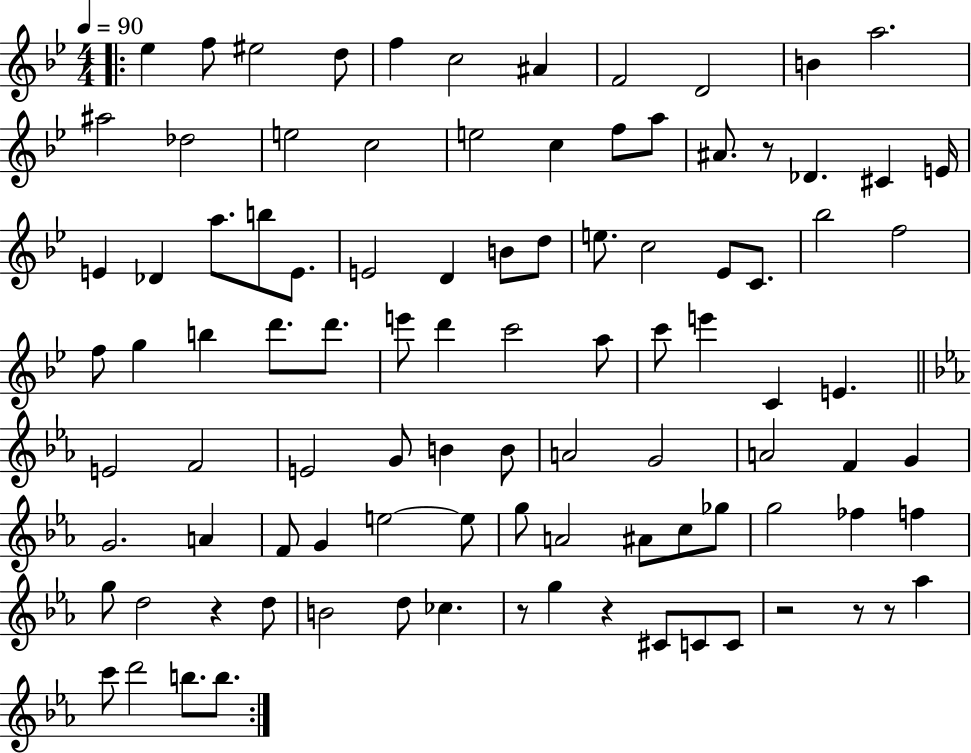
{
  \clef treble
  \numericTimeSignature
  \time 4/4
  \key bes \major
  \tempo 4 = 90
  \repeat volta 2 { \bar ".|:" ees''4 f''8 eis''2 d''8 | f''4 c''2 ais'4 | f'2 d'2 | b'4 a''2. | \break ais''2 des''2 | e''2 c''2 | e''2 c''4 f''8 a''8 | ais'8. r8 des'4. cis'4 e'16 | \break e'4 des'4 a''8. b''8 e'8. | e'2 d'4 b'8 d''8 | e''8. c''2 ees'8 c'8. | bes''2 f''2 | \break f''8 g''4 b''4 d'''8. d'''8. | e'''8 d'''4 c'''2 a''8 | c'''8 e'''4 c'4 e'4. | \bar "||" \break \key c \minor e'2 f'2 | e'2 g'8 b'4 b'8 | a'2 g'2 | a'2 f'4 g'4 | \break g'2. a'4 | f'8 g'4 e''2~ e''8 | g''8 a'2 ais'8 c''8 ges''8 | g''2 fes''4 f''4 | \break g''8 d''2 r4 d''8 | b'2 d''8 ces''4. | r8 g''4 r4 cis'8 c'8 c'8 | r2 r8 r8 aes''4 | \break c'''8 d'''2 b''8. b''8. | }
}